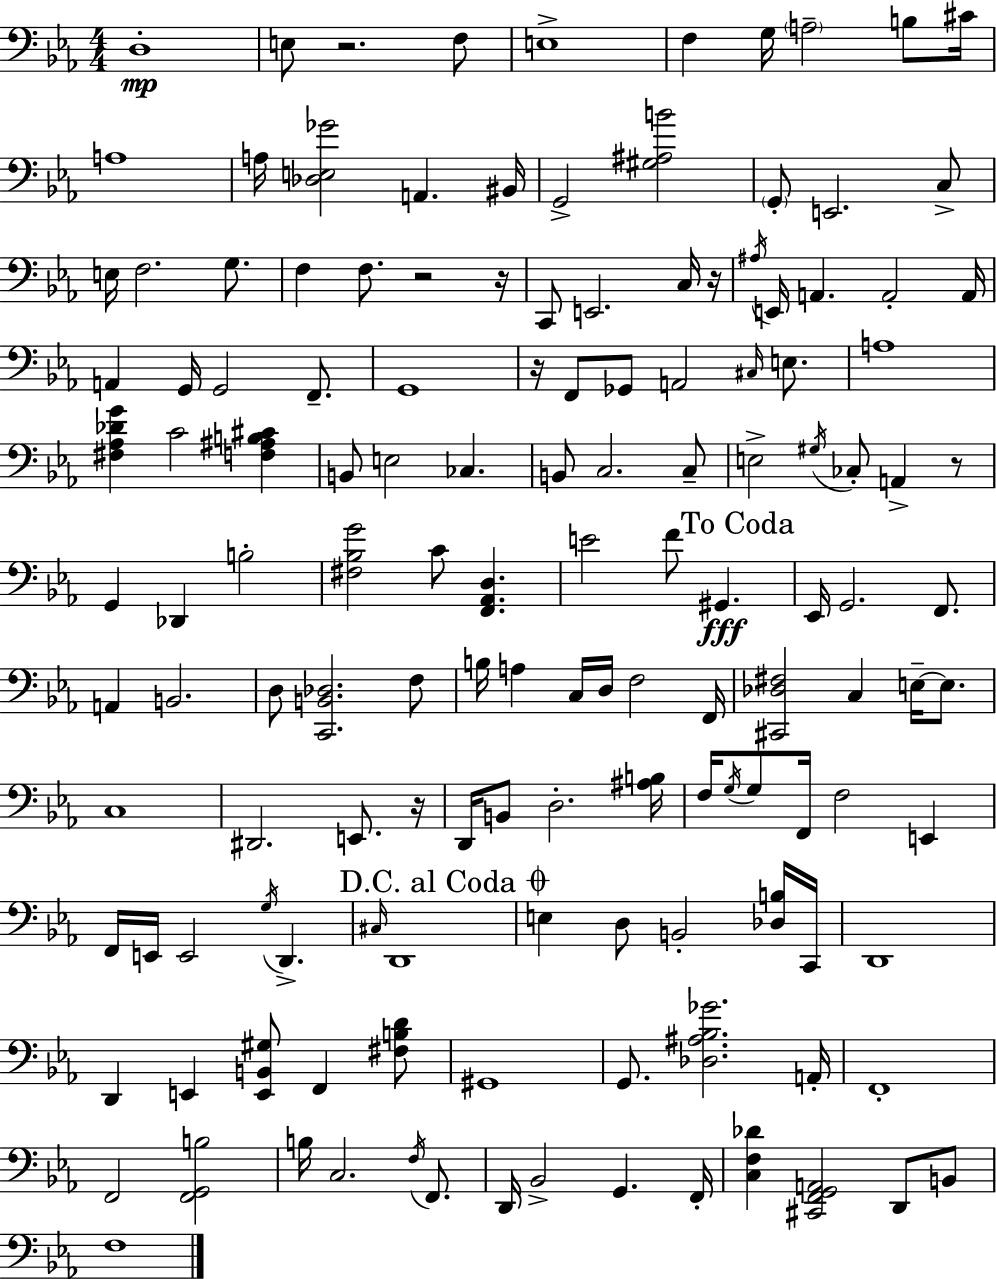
D3/w E3/e R/h. F3/e E3/w F3/q G3/s A3/h B3/e C#4/s A3/w A3/s [Db3,E3,Gb4]/h A2/q. B#2/s G2/h [G#3,A#3,B4]/h G2/e E2/h. C3/e E3/s F3/h. G3/e. F3/q F3/e. R/h R/s C2/e E2/h. C3/s R/s {A#3/s} E2/s A2/q. A2/h A2/s A2/q G2/s G2/h F2/e. G2/w R/s F2/e Gb2/e A2/h {C#3/s} E3/e. A3/w [F#3,Ab3,Db4,G4]/q C4/h [F3,A#3,B3,C#4]/q B2/e E3/h Cb3/q. B2/e C3/h. C3/e E3/h {G#3/s} Cb3/e A2/q R/e G2/q Db2/q B3/h [F#3,Bb3,G4]/h C4/e [F2,Ab2,D3]/q. E4/h F4/e G#2/q. Eb2/s G2/h. F2/e. A2/q B2/h. D3/e [C2,B2,Db3]/h. F3/e B3/s A3/q C3/s D3/s F3/h F2/s [C#2,Db3,F#3]/h C3/q E3/s E3/e. C3/w D#2/h. E2/e. R/s D2/s B2/e D3/h. [A#3,B3]/s F3/s {G3/s} G3/e F2/s F3/h E2/q F2/s E2/s E2/h {G3/s} D2/q. {C#3/s} D2/w E3/q D3/e B2/h [Db3,B3]/s C2/s D2/w D2/q E2/q [E2,B2,G#3]/e F2/q [F#3,B3,D4]/e G#2/w G2/e. [Db3,A#3,Bb3,Gb4]/h. A2/s F2/w F2/h [F2,G2,B3]/h B3/s C3/h. {F3/s} F2/e. D2/s Bb2/h G2/q. F2/s [C3,F3,Db4]/q [C#2,F2,G2,A2]/h D2/e B2/e F3/w